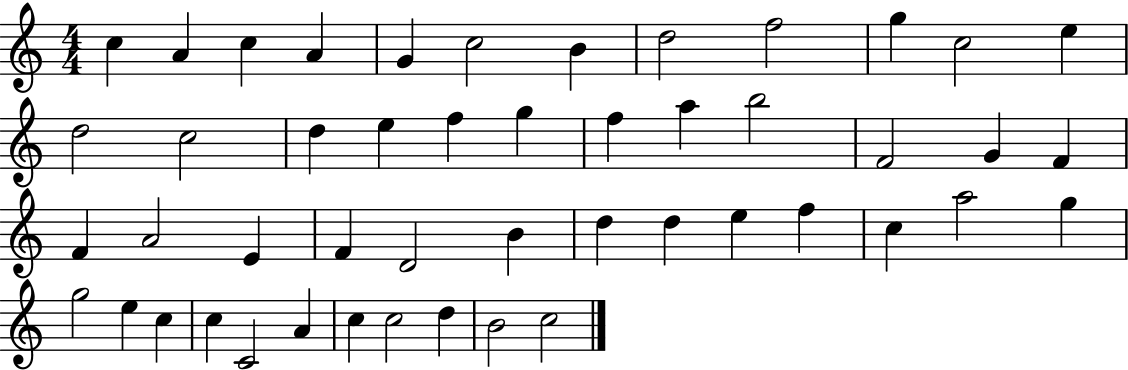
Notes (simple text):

C5/q A4/q C5/q A4/q G4/q C5/h B4/q D5/h F5/h G5/q C5/h E5/q D5/h C5/h D5/q E5/q F5/q G5/q F5/q A5/q B5/h F4/h G4/q F4/q F4/q A4/h E4/q F4/q D4/h B4/q D5/q D5/q E5/q F5/q C5/q A5/h G5/q G5/h E5/q C5/q C5/q C4/h A4/q C5/q C5/h D5/q B4/h C5/h